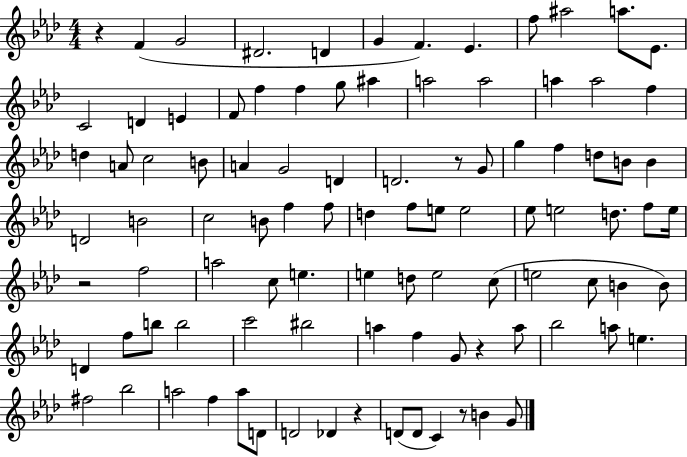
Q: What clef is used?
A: treble